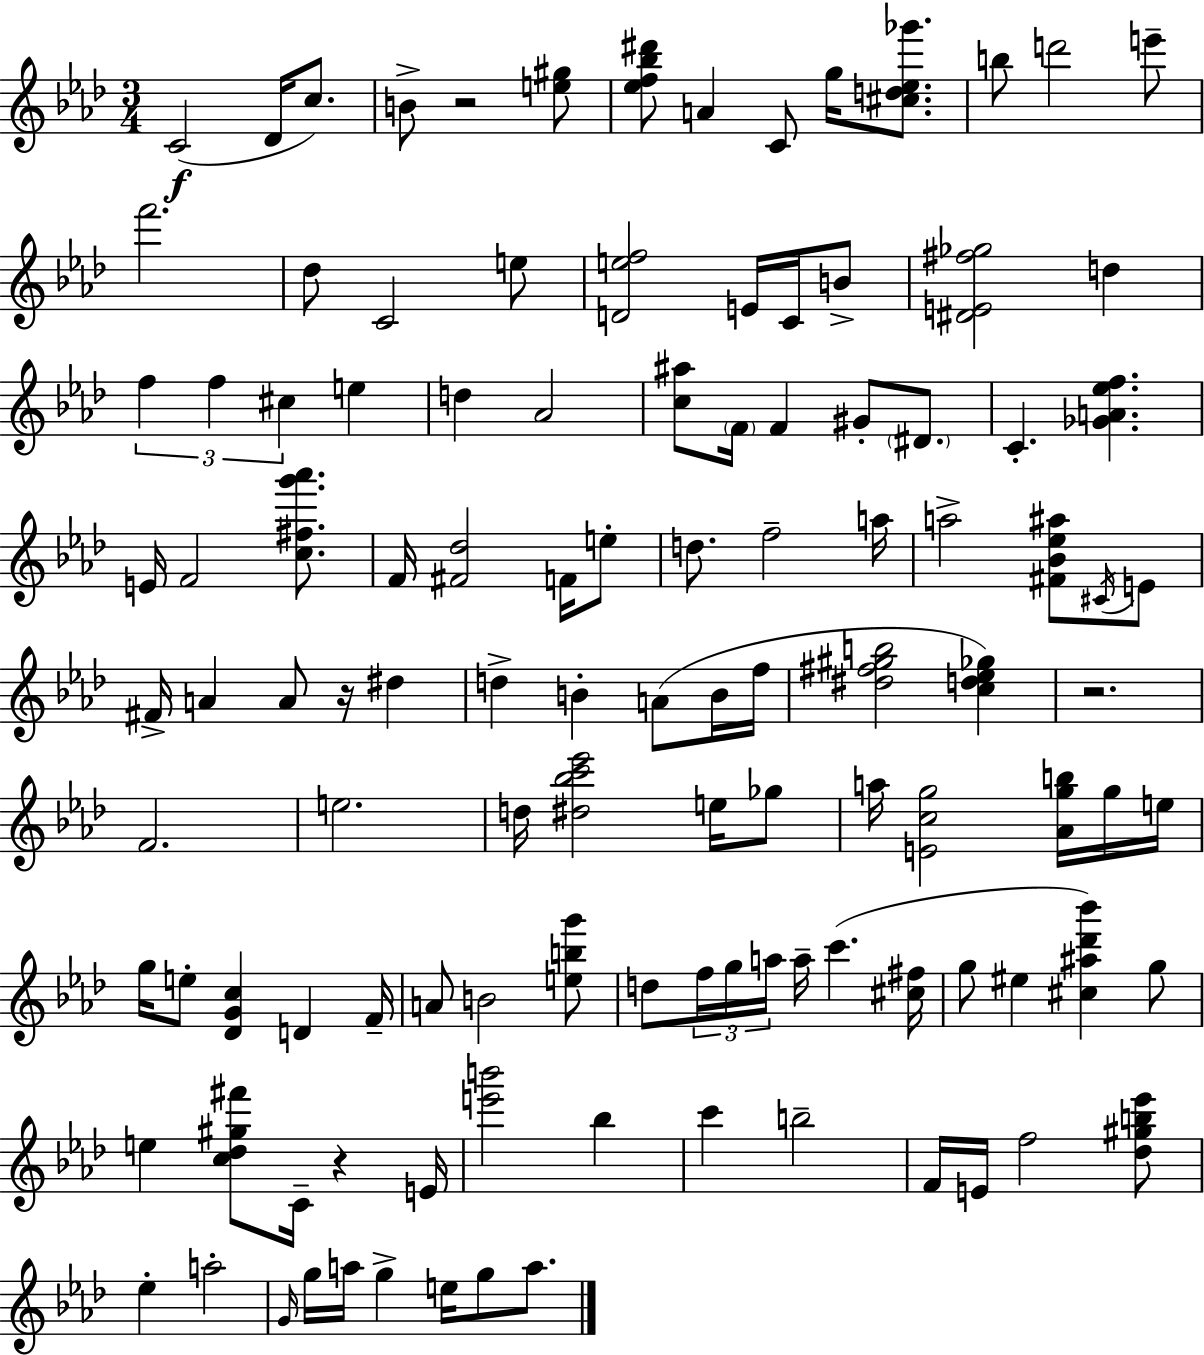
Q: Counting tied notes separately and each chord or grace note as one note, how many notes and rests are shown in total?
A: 116